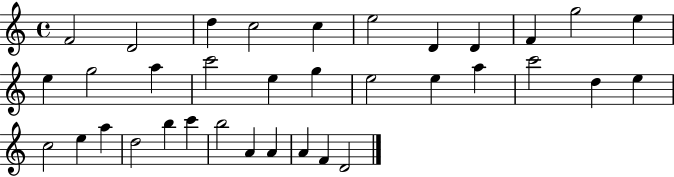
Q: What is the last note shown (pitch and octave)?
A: D4